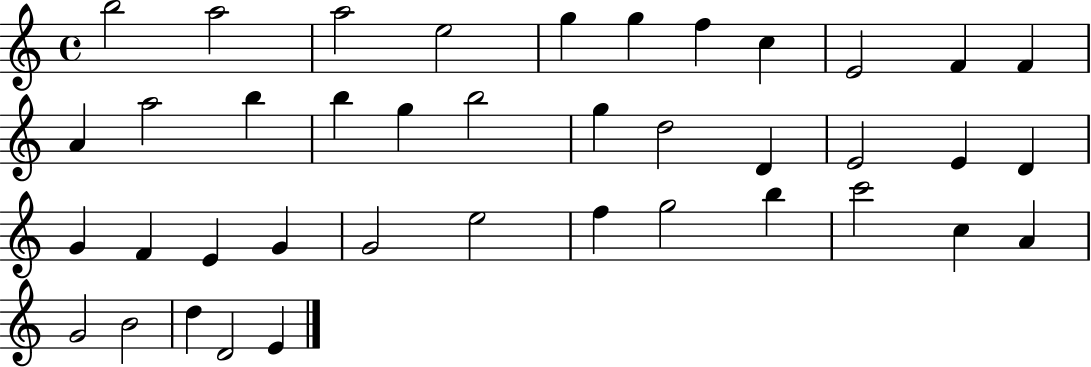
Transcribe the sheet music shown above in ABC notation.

X:1
T:
M:C
L:1/8
K:C
b4 a4 | a4 e4 | g2 g2 f2 c2 | E4 F2 F2 |
A2 a4 b2 | b2 g2 b4 | g2 d4 D2 | E4 E2 D2 |
G2 F2 E2 G2 | G4 e4 | f2 g4 b2 | c'4 c2 A2 |
G4 B4 | d2 D4 E2 |]